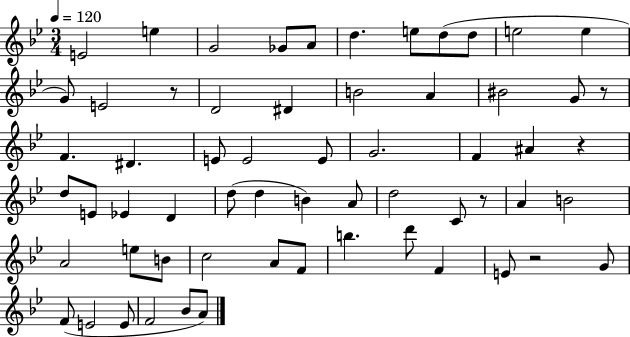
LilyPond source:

{
  \clef treble
  \numericTimeSignature
  \time 3/4
  \key bes \major
  \tempo 4 = 120
  e'2 e''4 | g'2 ges'8 a'8 | d''4. e''8 d''8( d''8 | e''2 e''4 | \break g'8) e'2 r8 | d'2 dis'4 | b'2 a'4 | bis'2 g'8 r8 | \break f'4. dis'4. | e'8 e'2 e'8 | g'2. | f'4 ais'4 r4 | \break d''8 e'8 ees'4 d'4 | d''8( d''4 b'4) a'8 | d''2 c'8 r8 | a'4 b'2 | \break a'2 e''8 b'8 | c''2 a'8 f'8 | b''4. d'''8 f'4 | e'8 r2 g'8 | \break f'8( e'2 e'8 | f'2 bes'8 a'8) | \bar "|."
}